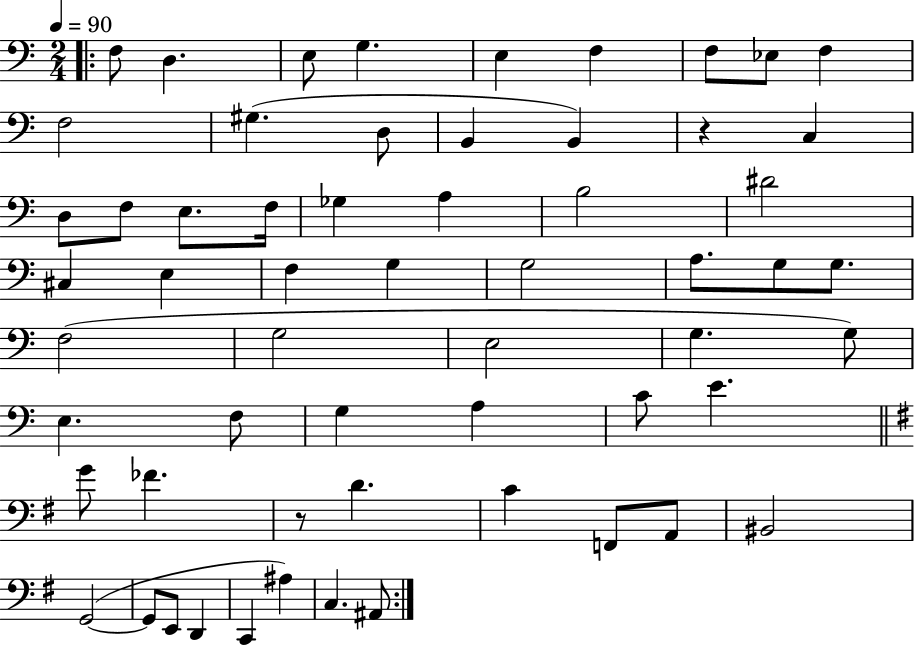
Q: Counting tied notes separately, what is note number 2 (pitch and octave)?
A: D3